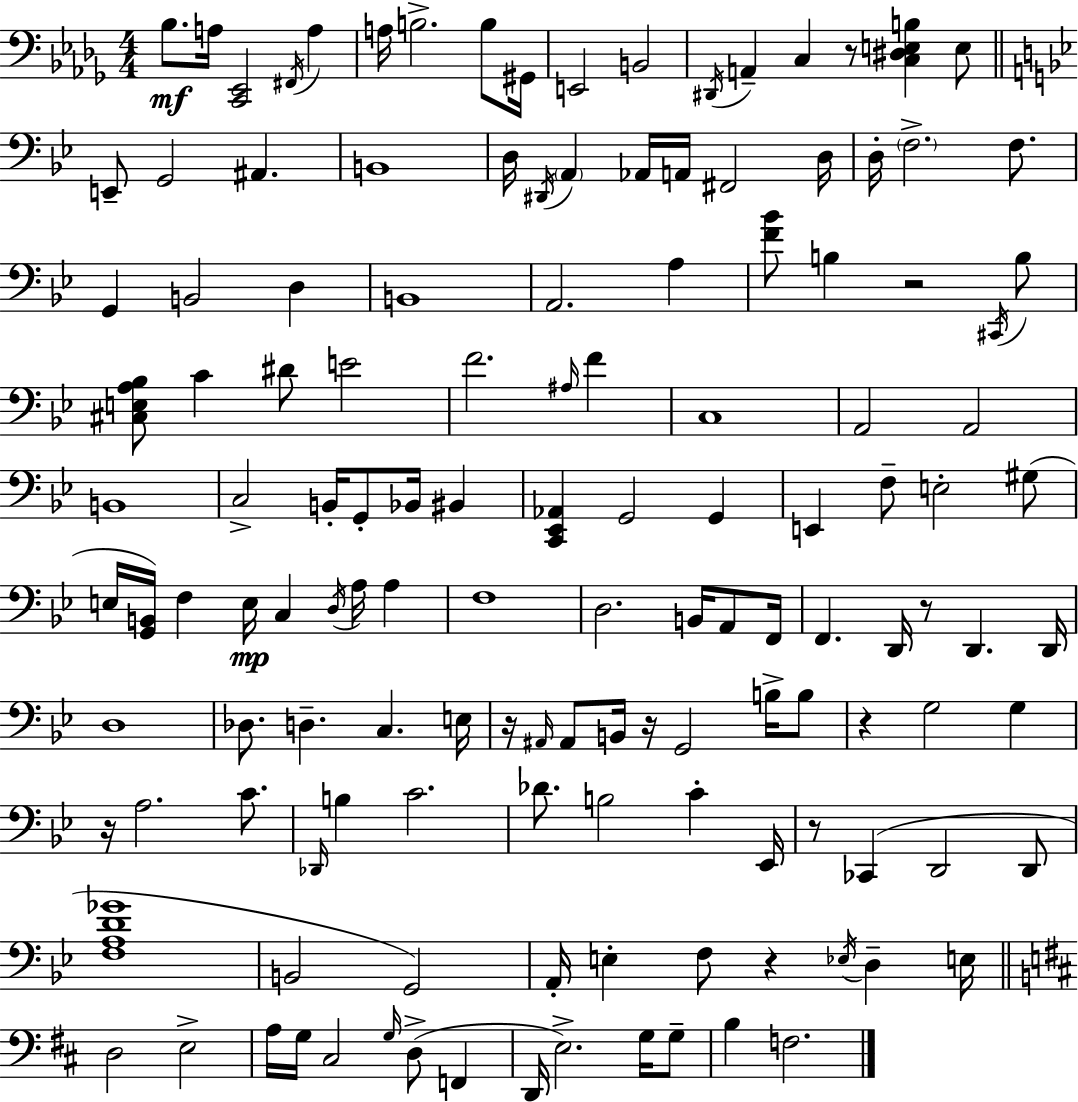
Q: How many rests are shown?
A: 9